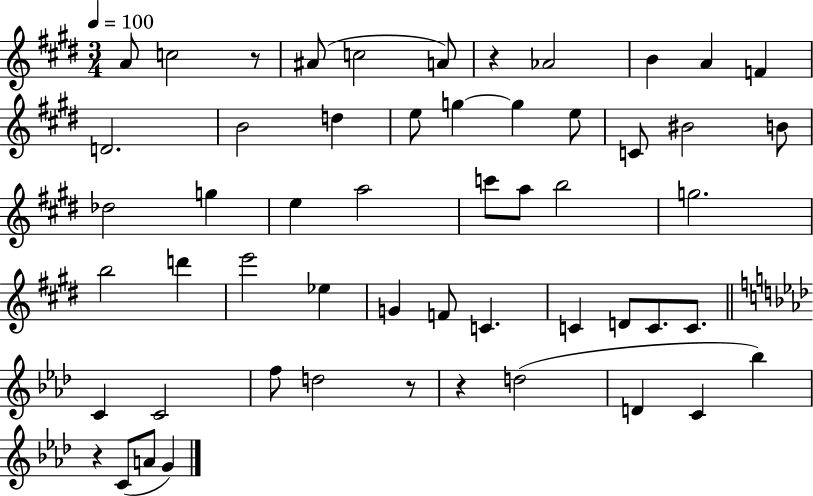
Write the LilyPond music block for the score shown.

{
  \clef treble
  \numericTimeSignature
  \time 3/4
  \key e \major
  \tempo 4 = 100
  a'8 c''2 r8 | ais'8( c''2 a'8) | r4 aes'2 | b'4 a'4 f'4 | \break d'2. | b'2 d''4 | e''8 g''4~ g''4 e''8 | c'8 bis'2 b'8 | \break des''2 g''4 | e''4 a''2 | c'''8 a''8 b''2 | g''2. | \break b''2 d'''4 | e'''2 ees''4 | g'4 f'8 c'4. | c'4 d'8 c'8. c'8. | \break \bar "||" \break \key aes \major c'4 c'2 | f''8 d''2 r8 | r4 d''2( | d'4 c'4 bes''4) | \break r4 c'8( a'8 g'4) | \bar "|."
}